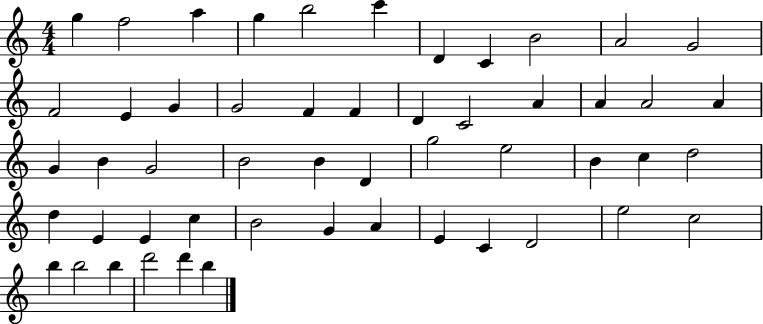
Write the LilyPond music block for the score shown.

{
  \clef treble
  \numericTimeSignature
  \time 4/4
  \key c \major
  g''4 f''2 a''4 | g''4 b''2 c'''4 | d'4 c'4 b'2 | a'2 g'2 | \break f'2 e'4 g'4 | g'2 f'4 f'4 | d'4 c'2 a'4 | a'4 a'2 a'4 | \break g'4 b'4 g'2 | b'2 b'4 d'4 | g''2 e''2 | b'4 c''4 d''2 | \break d''4 e'4 e'4 c''4 | b'2 g'4 a'4 | e'4 c'4 d'2 | e''2 c''2 | \break b''4 b''2 b''4 | d'''2 d'''4 b''4 | \bar "|."
}